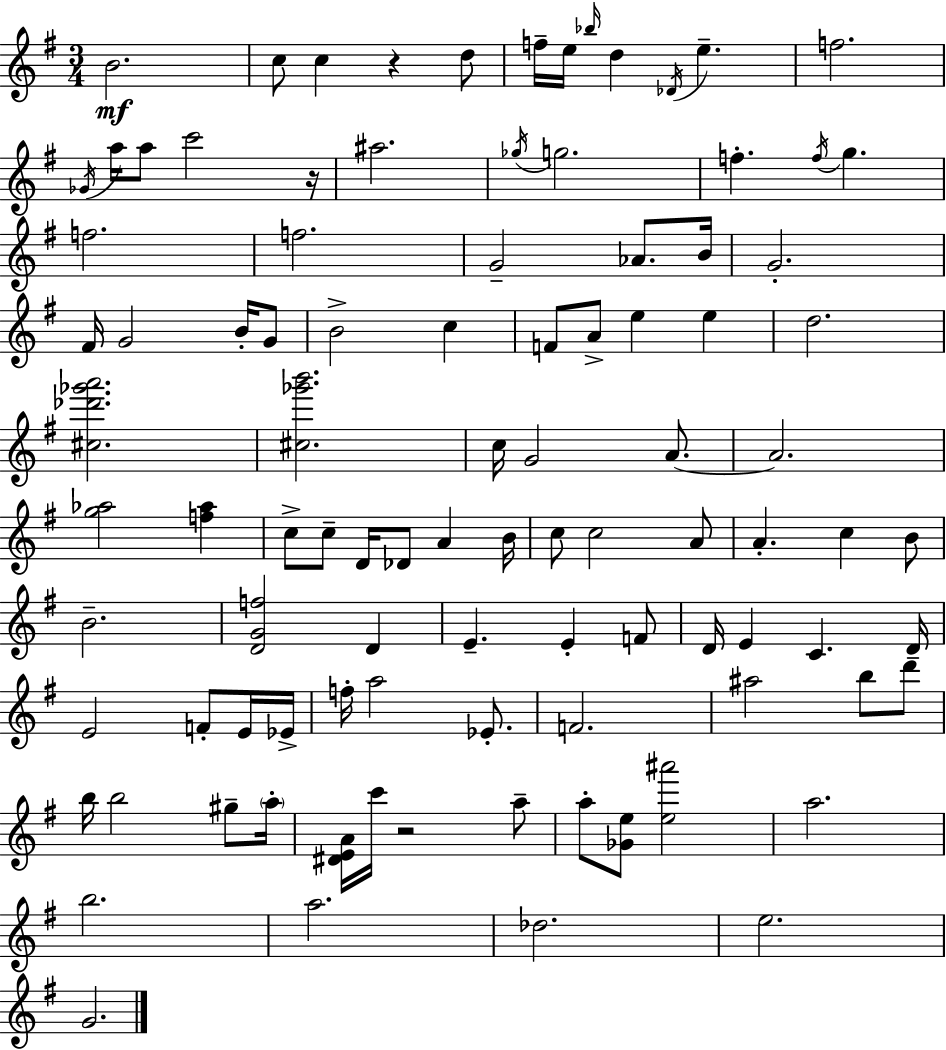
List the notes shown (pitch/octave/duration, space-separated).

B4/h. C5/e C5/q R/q D5/e F5/s E5/s {Bb5/s} D5/q {Db4/s} E5/q. F5/h. {Gb4/s} A5/s A5/e C6/h R/s A#5/h. {Gb5/s} G5/h. F5/q. {F5/s} G5/q. F5/h. F5/h. G4/h Ab4/e. B4/s G4/h. F#4/s G4/h B4/s G4/e B4/h C5/q F4/e A4/e E5/q E5/q D5/h. [C#5,Db6,Gb6,A6]/h. [C#5,Gb6,B6]/h. C5/s G4/h A4/e. A4/h. [G5,Ab5]/h [F5,Ab5]/q C5/e C5/e D4/s Db4/e A4/q B4/s C5/e C5/h A4/e A4/q. C5/q B4/e B4/h. [D4,G4,F5]/h D4/q E4/q. E4/q F4/e D4/s E4/q C4/q. D4/s E4/h F4/e E4/s Eb4/s F5/s A5/h Eb4/e. F4/h. A#5/h B5/e D6/e B5/s B5/h G#5/e A5/s [D#4,E4,A4]/s C6/s R/h A5/e A5/e [Gb4,E5]/e [E5,A#6]/h A5/h. B5/h. A5/h. Db5/h. E5/h. G4/h.